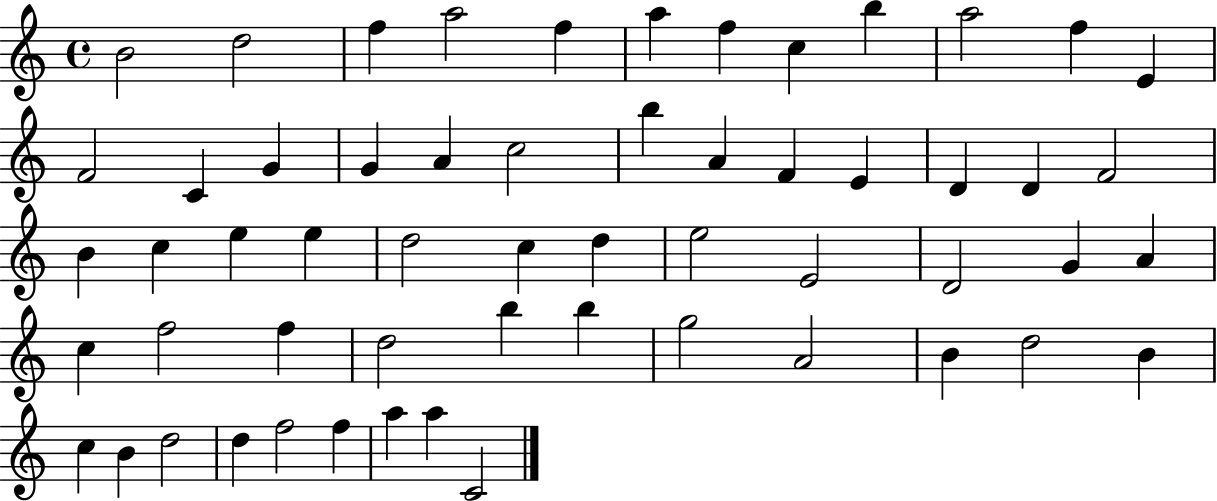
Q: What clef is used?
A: treble